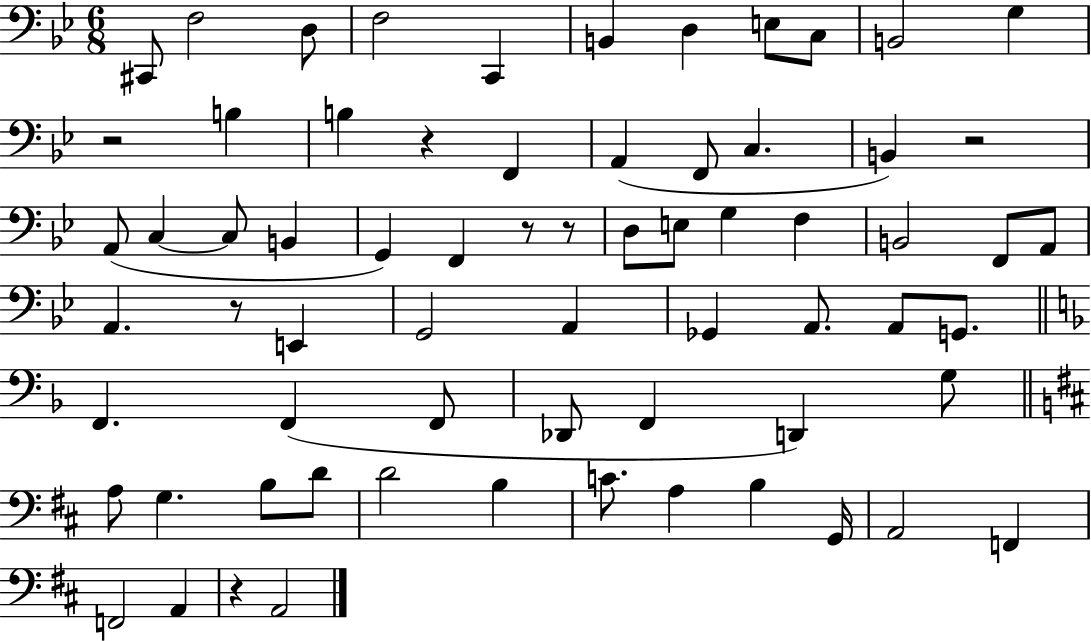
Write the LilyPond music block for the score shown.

{
  \clef bass
  \numericTimeSignature
  \time 6/8
  \key bes \major
  cis,8 f2 d8 | f2 c,4 | b,4 d4 e8 c8 | b,2 g4 | \break r2 b4 | b4 r4 f,4 | a,4( f,8 c4. | b,4) r2 | \break a,8( c4~ c8 b,4 | g,4) f,4 r8 r8 | d8 e8 g4 f4 | b,2 f,8 a,8 | \break a,4. r8 e,4 | g,2 a,4 | ges,4 a,8. a,8 g,8. | \bar "||" \break \key f \major f,4. f,4( f,8 | des,8 f,4 d,4) g8 | \bar "||" \break \key b \minor a8 g4. b8 d'8 | d'2 b4 | c'8. a4 b4 g,16 | a,2 f,4 | \break f,2 a,4 | r4 a,2 | \bar "|."
}